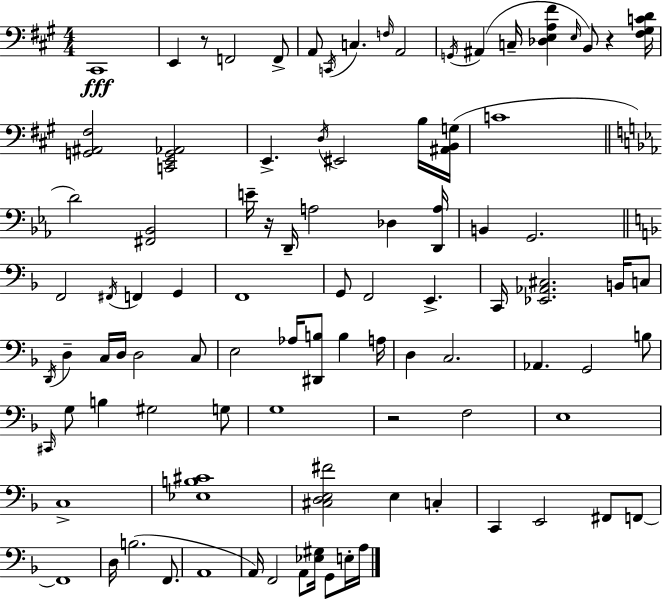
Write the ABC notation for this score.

X:1
T:
M:4/4
L:1/8
K:A clef=bass
!fff!C,,8 | E,,2 z =F,,4 !accent!=F,, | A,, {/=C,,/2} =C,3 {=F,/2} A,,4 | {/=G,,/2} (^A,,2 !tenuto!=C,/2 [_D,E,=A,F]2 {E,/2} B,,) z2 [F,^G,=C=D]/2 |
[=G,,^A,,F,]4 [=C,,E,,=G,,_A,,]4 | !accent!E,,3 {/D,/2} ^E,,4 B,/2 ([^A,,B,,=G,]/2 | =C8 ||
K:Eb clef=bass
D4) [^F,,B,,]4 | !tenuto!=E/2 z/2 !tenuto!D,,/2 =A,4 _D,2 [=D,,=A,]/2 | =B,,2 G,,6 ||
K:Dm clef=bass
F,,4 {/^F,,/2} =F,,2 G,,2 | F,,8 | G,, F,,4 !accent!E,,3 | C,,/2 [_E,,_A,,^C,]6 =B,,/2 =C, |
{/D,,/2} !tenuto!D,2 C,/2 D,/2 D,4 C, | E,4 _A,/2 [^D,,=B,] =B,2 =A,/2 | D,2 C,6 | _A,,3 G,,4 =B, |
{^C,,/2} G, =B,2 ^G,4 =G, | G,8 | z4 F,4 | E,8 |
!accent!C,8 | [_E,=B,^C]8 | [^C,D,E,^F]4 E,2 .=C,2 | C,,2 E,,4 ^F,, =F,,- |
F,,8 | D,/2 (=B,6 F,,3/2 | A,,8 | A,,/2) F,,4 A,, [_E,^G,]/2 =G,, .=E,/2 A,/2 |]